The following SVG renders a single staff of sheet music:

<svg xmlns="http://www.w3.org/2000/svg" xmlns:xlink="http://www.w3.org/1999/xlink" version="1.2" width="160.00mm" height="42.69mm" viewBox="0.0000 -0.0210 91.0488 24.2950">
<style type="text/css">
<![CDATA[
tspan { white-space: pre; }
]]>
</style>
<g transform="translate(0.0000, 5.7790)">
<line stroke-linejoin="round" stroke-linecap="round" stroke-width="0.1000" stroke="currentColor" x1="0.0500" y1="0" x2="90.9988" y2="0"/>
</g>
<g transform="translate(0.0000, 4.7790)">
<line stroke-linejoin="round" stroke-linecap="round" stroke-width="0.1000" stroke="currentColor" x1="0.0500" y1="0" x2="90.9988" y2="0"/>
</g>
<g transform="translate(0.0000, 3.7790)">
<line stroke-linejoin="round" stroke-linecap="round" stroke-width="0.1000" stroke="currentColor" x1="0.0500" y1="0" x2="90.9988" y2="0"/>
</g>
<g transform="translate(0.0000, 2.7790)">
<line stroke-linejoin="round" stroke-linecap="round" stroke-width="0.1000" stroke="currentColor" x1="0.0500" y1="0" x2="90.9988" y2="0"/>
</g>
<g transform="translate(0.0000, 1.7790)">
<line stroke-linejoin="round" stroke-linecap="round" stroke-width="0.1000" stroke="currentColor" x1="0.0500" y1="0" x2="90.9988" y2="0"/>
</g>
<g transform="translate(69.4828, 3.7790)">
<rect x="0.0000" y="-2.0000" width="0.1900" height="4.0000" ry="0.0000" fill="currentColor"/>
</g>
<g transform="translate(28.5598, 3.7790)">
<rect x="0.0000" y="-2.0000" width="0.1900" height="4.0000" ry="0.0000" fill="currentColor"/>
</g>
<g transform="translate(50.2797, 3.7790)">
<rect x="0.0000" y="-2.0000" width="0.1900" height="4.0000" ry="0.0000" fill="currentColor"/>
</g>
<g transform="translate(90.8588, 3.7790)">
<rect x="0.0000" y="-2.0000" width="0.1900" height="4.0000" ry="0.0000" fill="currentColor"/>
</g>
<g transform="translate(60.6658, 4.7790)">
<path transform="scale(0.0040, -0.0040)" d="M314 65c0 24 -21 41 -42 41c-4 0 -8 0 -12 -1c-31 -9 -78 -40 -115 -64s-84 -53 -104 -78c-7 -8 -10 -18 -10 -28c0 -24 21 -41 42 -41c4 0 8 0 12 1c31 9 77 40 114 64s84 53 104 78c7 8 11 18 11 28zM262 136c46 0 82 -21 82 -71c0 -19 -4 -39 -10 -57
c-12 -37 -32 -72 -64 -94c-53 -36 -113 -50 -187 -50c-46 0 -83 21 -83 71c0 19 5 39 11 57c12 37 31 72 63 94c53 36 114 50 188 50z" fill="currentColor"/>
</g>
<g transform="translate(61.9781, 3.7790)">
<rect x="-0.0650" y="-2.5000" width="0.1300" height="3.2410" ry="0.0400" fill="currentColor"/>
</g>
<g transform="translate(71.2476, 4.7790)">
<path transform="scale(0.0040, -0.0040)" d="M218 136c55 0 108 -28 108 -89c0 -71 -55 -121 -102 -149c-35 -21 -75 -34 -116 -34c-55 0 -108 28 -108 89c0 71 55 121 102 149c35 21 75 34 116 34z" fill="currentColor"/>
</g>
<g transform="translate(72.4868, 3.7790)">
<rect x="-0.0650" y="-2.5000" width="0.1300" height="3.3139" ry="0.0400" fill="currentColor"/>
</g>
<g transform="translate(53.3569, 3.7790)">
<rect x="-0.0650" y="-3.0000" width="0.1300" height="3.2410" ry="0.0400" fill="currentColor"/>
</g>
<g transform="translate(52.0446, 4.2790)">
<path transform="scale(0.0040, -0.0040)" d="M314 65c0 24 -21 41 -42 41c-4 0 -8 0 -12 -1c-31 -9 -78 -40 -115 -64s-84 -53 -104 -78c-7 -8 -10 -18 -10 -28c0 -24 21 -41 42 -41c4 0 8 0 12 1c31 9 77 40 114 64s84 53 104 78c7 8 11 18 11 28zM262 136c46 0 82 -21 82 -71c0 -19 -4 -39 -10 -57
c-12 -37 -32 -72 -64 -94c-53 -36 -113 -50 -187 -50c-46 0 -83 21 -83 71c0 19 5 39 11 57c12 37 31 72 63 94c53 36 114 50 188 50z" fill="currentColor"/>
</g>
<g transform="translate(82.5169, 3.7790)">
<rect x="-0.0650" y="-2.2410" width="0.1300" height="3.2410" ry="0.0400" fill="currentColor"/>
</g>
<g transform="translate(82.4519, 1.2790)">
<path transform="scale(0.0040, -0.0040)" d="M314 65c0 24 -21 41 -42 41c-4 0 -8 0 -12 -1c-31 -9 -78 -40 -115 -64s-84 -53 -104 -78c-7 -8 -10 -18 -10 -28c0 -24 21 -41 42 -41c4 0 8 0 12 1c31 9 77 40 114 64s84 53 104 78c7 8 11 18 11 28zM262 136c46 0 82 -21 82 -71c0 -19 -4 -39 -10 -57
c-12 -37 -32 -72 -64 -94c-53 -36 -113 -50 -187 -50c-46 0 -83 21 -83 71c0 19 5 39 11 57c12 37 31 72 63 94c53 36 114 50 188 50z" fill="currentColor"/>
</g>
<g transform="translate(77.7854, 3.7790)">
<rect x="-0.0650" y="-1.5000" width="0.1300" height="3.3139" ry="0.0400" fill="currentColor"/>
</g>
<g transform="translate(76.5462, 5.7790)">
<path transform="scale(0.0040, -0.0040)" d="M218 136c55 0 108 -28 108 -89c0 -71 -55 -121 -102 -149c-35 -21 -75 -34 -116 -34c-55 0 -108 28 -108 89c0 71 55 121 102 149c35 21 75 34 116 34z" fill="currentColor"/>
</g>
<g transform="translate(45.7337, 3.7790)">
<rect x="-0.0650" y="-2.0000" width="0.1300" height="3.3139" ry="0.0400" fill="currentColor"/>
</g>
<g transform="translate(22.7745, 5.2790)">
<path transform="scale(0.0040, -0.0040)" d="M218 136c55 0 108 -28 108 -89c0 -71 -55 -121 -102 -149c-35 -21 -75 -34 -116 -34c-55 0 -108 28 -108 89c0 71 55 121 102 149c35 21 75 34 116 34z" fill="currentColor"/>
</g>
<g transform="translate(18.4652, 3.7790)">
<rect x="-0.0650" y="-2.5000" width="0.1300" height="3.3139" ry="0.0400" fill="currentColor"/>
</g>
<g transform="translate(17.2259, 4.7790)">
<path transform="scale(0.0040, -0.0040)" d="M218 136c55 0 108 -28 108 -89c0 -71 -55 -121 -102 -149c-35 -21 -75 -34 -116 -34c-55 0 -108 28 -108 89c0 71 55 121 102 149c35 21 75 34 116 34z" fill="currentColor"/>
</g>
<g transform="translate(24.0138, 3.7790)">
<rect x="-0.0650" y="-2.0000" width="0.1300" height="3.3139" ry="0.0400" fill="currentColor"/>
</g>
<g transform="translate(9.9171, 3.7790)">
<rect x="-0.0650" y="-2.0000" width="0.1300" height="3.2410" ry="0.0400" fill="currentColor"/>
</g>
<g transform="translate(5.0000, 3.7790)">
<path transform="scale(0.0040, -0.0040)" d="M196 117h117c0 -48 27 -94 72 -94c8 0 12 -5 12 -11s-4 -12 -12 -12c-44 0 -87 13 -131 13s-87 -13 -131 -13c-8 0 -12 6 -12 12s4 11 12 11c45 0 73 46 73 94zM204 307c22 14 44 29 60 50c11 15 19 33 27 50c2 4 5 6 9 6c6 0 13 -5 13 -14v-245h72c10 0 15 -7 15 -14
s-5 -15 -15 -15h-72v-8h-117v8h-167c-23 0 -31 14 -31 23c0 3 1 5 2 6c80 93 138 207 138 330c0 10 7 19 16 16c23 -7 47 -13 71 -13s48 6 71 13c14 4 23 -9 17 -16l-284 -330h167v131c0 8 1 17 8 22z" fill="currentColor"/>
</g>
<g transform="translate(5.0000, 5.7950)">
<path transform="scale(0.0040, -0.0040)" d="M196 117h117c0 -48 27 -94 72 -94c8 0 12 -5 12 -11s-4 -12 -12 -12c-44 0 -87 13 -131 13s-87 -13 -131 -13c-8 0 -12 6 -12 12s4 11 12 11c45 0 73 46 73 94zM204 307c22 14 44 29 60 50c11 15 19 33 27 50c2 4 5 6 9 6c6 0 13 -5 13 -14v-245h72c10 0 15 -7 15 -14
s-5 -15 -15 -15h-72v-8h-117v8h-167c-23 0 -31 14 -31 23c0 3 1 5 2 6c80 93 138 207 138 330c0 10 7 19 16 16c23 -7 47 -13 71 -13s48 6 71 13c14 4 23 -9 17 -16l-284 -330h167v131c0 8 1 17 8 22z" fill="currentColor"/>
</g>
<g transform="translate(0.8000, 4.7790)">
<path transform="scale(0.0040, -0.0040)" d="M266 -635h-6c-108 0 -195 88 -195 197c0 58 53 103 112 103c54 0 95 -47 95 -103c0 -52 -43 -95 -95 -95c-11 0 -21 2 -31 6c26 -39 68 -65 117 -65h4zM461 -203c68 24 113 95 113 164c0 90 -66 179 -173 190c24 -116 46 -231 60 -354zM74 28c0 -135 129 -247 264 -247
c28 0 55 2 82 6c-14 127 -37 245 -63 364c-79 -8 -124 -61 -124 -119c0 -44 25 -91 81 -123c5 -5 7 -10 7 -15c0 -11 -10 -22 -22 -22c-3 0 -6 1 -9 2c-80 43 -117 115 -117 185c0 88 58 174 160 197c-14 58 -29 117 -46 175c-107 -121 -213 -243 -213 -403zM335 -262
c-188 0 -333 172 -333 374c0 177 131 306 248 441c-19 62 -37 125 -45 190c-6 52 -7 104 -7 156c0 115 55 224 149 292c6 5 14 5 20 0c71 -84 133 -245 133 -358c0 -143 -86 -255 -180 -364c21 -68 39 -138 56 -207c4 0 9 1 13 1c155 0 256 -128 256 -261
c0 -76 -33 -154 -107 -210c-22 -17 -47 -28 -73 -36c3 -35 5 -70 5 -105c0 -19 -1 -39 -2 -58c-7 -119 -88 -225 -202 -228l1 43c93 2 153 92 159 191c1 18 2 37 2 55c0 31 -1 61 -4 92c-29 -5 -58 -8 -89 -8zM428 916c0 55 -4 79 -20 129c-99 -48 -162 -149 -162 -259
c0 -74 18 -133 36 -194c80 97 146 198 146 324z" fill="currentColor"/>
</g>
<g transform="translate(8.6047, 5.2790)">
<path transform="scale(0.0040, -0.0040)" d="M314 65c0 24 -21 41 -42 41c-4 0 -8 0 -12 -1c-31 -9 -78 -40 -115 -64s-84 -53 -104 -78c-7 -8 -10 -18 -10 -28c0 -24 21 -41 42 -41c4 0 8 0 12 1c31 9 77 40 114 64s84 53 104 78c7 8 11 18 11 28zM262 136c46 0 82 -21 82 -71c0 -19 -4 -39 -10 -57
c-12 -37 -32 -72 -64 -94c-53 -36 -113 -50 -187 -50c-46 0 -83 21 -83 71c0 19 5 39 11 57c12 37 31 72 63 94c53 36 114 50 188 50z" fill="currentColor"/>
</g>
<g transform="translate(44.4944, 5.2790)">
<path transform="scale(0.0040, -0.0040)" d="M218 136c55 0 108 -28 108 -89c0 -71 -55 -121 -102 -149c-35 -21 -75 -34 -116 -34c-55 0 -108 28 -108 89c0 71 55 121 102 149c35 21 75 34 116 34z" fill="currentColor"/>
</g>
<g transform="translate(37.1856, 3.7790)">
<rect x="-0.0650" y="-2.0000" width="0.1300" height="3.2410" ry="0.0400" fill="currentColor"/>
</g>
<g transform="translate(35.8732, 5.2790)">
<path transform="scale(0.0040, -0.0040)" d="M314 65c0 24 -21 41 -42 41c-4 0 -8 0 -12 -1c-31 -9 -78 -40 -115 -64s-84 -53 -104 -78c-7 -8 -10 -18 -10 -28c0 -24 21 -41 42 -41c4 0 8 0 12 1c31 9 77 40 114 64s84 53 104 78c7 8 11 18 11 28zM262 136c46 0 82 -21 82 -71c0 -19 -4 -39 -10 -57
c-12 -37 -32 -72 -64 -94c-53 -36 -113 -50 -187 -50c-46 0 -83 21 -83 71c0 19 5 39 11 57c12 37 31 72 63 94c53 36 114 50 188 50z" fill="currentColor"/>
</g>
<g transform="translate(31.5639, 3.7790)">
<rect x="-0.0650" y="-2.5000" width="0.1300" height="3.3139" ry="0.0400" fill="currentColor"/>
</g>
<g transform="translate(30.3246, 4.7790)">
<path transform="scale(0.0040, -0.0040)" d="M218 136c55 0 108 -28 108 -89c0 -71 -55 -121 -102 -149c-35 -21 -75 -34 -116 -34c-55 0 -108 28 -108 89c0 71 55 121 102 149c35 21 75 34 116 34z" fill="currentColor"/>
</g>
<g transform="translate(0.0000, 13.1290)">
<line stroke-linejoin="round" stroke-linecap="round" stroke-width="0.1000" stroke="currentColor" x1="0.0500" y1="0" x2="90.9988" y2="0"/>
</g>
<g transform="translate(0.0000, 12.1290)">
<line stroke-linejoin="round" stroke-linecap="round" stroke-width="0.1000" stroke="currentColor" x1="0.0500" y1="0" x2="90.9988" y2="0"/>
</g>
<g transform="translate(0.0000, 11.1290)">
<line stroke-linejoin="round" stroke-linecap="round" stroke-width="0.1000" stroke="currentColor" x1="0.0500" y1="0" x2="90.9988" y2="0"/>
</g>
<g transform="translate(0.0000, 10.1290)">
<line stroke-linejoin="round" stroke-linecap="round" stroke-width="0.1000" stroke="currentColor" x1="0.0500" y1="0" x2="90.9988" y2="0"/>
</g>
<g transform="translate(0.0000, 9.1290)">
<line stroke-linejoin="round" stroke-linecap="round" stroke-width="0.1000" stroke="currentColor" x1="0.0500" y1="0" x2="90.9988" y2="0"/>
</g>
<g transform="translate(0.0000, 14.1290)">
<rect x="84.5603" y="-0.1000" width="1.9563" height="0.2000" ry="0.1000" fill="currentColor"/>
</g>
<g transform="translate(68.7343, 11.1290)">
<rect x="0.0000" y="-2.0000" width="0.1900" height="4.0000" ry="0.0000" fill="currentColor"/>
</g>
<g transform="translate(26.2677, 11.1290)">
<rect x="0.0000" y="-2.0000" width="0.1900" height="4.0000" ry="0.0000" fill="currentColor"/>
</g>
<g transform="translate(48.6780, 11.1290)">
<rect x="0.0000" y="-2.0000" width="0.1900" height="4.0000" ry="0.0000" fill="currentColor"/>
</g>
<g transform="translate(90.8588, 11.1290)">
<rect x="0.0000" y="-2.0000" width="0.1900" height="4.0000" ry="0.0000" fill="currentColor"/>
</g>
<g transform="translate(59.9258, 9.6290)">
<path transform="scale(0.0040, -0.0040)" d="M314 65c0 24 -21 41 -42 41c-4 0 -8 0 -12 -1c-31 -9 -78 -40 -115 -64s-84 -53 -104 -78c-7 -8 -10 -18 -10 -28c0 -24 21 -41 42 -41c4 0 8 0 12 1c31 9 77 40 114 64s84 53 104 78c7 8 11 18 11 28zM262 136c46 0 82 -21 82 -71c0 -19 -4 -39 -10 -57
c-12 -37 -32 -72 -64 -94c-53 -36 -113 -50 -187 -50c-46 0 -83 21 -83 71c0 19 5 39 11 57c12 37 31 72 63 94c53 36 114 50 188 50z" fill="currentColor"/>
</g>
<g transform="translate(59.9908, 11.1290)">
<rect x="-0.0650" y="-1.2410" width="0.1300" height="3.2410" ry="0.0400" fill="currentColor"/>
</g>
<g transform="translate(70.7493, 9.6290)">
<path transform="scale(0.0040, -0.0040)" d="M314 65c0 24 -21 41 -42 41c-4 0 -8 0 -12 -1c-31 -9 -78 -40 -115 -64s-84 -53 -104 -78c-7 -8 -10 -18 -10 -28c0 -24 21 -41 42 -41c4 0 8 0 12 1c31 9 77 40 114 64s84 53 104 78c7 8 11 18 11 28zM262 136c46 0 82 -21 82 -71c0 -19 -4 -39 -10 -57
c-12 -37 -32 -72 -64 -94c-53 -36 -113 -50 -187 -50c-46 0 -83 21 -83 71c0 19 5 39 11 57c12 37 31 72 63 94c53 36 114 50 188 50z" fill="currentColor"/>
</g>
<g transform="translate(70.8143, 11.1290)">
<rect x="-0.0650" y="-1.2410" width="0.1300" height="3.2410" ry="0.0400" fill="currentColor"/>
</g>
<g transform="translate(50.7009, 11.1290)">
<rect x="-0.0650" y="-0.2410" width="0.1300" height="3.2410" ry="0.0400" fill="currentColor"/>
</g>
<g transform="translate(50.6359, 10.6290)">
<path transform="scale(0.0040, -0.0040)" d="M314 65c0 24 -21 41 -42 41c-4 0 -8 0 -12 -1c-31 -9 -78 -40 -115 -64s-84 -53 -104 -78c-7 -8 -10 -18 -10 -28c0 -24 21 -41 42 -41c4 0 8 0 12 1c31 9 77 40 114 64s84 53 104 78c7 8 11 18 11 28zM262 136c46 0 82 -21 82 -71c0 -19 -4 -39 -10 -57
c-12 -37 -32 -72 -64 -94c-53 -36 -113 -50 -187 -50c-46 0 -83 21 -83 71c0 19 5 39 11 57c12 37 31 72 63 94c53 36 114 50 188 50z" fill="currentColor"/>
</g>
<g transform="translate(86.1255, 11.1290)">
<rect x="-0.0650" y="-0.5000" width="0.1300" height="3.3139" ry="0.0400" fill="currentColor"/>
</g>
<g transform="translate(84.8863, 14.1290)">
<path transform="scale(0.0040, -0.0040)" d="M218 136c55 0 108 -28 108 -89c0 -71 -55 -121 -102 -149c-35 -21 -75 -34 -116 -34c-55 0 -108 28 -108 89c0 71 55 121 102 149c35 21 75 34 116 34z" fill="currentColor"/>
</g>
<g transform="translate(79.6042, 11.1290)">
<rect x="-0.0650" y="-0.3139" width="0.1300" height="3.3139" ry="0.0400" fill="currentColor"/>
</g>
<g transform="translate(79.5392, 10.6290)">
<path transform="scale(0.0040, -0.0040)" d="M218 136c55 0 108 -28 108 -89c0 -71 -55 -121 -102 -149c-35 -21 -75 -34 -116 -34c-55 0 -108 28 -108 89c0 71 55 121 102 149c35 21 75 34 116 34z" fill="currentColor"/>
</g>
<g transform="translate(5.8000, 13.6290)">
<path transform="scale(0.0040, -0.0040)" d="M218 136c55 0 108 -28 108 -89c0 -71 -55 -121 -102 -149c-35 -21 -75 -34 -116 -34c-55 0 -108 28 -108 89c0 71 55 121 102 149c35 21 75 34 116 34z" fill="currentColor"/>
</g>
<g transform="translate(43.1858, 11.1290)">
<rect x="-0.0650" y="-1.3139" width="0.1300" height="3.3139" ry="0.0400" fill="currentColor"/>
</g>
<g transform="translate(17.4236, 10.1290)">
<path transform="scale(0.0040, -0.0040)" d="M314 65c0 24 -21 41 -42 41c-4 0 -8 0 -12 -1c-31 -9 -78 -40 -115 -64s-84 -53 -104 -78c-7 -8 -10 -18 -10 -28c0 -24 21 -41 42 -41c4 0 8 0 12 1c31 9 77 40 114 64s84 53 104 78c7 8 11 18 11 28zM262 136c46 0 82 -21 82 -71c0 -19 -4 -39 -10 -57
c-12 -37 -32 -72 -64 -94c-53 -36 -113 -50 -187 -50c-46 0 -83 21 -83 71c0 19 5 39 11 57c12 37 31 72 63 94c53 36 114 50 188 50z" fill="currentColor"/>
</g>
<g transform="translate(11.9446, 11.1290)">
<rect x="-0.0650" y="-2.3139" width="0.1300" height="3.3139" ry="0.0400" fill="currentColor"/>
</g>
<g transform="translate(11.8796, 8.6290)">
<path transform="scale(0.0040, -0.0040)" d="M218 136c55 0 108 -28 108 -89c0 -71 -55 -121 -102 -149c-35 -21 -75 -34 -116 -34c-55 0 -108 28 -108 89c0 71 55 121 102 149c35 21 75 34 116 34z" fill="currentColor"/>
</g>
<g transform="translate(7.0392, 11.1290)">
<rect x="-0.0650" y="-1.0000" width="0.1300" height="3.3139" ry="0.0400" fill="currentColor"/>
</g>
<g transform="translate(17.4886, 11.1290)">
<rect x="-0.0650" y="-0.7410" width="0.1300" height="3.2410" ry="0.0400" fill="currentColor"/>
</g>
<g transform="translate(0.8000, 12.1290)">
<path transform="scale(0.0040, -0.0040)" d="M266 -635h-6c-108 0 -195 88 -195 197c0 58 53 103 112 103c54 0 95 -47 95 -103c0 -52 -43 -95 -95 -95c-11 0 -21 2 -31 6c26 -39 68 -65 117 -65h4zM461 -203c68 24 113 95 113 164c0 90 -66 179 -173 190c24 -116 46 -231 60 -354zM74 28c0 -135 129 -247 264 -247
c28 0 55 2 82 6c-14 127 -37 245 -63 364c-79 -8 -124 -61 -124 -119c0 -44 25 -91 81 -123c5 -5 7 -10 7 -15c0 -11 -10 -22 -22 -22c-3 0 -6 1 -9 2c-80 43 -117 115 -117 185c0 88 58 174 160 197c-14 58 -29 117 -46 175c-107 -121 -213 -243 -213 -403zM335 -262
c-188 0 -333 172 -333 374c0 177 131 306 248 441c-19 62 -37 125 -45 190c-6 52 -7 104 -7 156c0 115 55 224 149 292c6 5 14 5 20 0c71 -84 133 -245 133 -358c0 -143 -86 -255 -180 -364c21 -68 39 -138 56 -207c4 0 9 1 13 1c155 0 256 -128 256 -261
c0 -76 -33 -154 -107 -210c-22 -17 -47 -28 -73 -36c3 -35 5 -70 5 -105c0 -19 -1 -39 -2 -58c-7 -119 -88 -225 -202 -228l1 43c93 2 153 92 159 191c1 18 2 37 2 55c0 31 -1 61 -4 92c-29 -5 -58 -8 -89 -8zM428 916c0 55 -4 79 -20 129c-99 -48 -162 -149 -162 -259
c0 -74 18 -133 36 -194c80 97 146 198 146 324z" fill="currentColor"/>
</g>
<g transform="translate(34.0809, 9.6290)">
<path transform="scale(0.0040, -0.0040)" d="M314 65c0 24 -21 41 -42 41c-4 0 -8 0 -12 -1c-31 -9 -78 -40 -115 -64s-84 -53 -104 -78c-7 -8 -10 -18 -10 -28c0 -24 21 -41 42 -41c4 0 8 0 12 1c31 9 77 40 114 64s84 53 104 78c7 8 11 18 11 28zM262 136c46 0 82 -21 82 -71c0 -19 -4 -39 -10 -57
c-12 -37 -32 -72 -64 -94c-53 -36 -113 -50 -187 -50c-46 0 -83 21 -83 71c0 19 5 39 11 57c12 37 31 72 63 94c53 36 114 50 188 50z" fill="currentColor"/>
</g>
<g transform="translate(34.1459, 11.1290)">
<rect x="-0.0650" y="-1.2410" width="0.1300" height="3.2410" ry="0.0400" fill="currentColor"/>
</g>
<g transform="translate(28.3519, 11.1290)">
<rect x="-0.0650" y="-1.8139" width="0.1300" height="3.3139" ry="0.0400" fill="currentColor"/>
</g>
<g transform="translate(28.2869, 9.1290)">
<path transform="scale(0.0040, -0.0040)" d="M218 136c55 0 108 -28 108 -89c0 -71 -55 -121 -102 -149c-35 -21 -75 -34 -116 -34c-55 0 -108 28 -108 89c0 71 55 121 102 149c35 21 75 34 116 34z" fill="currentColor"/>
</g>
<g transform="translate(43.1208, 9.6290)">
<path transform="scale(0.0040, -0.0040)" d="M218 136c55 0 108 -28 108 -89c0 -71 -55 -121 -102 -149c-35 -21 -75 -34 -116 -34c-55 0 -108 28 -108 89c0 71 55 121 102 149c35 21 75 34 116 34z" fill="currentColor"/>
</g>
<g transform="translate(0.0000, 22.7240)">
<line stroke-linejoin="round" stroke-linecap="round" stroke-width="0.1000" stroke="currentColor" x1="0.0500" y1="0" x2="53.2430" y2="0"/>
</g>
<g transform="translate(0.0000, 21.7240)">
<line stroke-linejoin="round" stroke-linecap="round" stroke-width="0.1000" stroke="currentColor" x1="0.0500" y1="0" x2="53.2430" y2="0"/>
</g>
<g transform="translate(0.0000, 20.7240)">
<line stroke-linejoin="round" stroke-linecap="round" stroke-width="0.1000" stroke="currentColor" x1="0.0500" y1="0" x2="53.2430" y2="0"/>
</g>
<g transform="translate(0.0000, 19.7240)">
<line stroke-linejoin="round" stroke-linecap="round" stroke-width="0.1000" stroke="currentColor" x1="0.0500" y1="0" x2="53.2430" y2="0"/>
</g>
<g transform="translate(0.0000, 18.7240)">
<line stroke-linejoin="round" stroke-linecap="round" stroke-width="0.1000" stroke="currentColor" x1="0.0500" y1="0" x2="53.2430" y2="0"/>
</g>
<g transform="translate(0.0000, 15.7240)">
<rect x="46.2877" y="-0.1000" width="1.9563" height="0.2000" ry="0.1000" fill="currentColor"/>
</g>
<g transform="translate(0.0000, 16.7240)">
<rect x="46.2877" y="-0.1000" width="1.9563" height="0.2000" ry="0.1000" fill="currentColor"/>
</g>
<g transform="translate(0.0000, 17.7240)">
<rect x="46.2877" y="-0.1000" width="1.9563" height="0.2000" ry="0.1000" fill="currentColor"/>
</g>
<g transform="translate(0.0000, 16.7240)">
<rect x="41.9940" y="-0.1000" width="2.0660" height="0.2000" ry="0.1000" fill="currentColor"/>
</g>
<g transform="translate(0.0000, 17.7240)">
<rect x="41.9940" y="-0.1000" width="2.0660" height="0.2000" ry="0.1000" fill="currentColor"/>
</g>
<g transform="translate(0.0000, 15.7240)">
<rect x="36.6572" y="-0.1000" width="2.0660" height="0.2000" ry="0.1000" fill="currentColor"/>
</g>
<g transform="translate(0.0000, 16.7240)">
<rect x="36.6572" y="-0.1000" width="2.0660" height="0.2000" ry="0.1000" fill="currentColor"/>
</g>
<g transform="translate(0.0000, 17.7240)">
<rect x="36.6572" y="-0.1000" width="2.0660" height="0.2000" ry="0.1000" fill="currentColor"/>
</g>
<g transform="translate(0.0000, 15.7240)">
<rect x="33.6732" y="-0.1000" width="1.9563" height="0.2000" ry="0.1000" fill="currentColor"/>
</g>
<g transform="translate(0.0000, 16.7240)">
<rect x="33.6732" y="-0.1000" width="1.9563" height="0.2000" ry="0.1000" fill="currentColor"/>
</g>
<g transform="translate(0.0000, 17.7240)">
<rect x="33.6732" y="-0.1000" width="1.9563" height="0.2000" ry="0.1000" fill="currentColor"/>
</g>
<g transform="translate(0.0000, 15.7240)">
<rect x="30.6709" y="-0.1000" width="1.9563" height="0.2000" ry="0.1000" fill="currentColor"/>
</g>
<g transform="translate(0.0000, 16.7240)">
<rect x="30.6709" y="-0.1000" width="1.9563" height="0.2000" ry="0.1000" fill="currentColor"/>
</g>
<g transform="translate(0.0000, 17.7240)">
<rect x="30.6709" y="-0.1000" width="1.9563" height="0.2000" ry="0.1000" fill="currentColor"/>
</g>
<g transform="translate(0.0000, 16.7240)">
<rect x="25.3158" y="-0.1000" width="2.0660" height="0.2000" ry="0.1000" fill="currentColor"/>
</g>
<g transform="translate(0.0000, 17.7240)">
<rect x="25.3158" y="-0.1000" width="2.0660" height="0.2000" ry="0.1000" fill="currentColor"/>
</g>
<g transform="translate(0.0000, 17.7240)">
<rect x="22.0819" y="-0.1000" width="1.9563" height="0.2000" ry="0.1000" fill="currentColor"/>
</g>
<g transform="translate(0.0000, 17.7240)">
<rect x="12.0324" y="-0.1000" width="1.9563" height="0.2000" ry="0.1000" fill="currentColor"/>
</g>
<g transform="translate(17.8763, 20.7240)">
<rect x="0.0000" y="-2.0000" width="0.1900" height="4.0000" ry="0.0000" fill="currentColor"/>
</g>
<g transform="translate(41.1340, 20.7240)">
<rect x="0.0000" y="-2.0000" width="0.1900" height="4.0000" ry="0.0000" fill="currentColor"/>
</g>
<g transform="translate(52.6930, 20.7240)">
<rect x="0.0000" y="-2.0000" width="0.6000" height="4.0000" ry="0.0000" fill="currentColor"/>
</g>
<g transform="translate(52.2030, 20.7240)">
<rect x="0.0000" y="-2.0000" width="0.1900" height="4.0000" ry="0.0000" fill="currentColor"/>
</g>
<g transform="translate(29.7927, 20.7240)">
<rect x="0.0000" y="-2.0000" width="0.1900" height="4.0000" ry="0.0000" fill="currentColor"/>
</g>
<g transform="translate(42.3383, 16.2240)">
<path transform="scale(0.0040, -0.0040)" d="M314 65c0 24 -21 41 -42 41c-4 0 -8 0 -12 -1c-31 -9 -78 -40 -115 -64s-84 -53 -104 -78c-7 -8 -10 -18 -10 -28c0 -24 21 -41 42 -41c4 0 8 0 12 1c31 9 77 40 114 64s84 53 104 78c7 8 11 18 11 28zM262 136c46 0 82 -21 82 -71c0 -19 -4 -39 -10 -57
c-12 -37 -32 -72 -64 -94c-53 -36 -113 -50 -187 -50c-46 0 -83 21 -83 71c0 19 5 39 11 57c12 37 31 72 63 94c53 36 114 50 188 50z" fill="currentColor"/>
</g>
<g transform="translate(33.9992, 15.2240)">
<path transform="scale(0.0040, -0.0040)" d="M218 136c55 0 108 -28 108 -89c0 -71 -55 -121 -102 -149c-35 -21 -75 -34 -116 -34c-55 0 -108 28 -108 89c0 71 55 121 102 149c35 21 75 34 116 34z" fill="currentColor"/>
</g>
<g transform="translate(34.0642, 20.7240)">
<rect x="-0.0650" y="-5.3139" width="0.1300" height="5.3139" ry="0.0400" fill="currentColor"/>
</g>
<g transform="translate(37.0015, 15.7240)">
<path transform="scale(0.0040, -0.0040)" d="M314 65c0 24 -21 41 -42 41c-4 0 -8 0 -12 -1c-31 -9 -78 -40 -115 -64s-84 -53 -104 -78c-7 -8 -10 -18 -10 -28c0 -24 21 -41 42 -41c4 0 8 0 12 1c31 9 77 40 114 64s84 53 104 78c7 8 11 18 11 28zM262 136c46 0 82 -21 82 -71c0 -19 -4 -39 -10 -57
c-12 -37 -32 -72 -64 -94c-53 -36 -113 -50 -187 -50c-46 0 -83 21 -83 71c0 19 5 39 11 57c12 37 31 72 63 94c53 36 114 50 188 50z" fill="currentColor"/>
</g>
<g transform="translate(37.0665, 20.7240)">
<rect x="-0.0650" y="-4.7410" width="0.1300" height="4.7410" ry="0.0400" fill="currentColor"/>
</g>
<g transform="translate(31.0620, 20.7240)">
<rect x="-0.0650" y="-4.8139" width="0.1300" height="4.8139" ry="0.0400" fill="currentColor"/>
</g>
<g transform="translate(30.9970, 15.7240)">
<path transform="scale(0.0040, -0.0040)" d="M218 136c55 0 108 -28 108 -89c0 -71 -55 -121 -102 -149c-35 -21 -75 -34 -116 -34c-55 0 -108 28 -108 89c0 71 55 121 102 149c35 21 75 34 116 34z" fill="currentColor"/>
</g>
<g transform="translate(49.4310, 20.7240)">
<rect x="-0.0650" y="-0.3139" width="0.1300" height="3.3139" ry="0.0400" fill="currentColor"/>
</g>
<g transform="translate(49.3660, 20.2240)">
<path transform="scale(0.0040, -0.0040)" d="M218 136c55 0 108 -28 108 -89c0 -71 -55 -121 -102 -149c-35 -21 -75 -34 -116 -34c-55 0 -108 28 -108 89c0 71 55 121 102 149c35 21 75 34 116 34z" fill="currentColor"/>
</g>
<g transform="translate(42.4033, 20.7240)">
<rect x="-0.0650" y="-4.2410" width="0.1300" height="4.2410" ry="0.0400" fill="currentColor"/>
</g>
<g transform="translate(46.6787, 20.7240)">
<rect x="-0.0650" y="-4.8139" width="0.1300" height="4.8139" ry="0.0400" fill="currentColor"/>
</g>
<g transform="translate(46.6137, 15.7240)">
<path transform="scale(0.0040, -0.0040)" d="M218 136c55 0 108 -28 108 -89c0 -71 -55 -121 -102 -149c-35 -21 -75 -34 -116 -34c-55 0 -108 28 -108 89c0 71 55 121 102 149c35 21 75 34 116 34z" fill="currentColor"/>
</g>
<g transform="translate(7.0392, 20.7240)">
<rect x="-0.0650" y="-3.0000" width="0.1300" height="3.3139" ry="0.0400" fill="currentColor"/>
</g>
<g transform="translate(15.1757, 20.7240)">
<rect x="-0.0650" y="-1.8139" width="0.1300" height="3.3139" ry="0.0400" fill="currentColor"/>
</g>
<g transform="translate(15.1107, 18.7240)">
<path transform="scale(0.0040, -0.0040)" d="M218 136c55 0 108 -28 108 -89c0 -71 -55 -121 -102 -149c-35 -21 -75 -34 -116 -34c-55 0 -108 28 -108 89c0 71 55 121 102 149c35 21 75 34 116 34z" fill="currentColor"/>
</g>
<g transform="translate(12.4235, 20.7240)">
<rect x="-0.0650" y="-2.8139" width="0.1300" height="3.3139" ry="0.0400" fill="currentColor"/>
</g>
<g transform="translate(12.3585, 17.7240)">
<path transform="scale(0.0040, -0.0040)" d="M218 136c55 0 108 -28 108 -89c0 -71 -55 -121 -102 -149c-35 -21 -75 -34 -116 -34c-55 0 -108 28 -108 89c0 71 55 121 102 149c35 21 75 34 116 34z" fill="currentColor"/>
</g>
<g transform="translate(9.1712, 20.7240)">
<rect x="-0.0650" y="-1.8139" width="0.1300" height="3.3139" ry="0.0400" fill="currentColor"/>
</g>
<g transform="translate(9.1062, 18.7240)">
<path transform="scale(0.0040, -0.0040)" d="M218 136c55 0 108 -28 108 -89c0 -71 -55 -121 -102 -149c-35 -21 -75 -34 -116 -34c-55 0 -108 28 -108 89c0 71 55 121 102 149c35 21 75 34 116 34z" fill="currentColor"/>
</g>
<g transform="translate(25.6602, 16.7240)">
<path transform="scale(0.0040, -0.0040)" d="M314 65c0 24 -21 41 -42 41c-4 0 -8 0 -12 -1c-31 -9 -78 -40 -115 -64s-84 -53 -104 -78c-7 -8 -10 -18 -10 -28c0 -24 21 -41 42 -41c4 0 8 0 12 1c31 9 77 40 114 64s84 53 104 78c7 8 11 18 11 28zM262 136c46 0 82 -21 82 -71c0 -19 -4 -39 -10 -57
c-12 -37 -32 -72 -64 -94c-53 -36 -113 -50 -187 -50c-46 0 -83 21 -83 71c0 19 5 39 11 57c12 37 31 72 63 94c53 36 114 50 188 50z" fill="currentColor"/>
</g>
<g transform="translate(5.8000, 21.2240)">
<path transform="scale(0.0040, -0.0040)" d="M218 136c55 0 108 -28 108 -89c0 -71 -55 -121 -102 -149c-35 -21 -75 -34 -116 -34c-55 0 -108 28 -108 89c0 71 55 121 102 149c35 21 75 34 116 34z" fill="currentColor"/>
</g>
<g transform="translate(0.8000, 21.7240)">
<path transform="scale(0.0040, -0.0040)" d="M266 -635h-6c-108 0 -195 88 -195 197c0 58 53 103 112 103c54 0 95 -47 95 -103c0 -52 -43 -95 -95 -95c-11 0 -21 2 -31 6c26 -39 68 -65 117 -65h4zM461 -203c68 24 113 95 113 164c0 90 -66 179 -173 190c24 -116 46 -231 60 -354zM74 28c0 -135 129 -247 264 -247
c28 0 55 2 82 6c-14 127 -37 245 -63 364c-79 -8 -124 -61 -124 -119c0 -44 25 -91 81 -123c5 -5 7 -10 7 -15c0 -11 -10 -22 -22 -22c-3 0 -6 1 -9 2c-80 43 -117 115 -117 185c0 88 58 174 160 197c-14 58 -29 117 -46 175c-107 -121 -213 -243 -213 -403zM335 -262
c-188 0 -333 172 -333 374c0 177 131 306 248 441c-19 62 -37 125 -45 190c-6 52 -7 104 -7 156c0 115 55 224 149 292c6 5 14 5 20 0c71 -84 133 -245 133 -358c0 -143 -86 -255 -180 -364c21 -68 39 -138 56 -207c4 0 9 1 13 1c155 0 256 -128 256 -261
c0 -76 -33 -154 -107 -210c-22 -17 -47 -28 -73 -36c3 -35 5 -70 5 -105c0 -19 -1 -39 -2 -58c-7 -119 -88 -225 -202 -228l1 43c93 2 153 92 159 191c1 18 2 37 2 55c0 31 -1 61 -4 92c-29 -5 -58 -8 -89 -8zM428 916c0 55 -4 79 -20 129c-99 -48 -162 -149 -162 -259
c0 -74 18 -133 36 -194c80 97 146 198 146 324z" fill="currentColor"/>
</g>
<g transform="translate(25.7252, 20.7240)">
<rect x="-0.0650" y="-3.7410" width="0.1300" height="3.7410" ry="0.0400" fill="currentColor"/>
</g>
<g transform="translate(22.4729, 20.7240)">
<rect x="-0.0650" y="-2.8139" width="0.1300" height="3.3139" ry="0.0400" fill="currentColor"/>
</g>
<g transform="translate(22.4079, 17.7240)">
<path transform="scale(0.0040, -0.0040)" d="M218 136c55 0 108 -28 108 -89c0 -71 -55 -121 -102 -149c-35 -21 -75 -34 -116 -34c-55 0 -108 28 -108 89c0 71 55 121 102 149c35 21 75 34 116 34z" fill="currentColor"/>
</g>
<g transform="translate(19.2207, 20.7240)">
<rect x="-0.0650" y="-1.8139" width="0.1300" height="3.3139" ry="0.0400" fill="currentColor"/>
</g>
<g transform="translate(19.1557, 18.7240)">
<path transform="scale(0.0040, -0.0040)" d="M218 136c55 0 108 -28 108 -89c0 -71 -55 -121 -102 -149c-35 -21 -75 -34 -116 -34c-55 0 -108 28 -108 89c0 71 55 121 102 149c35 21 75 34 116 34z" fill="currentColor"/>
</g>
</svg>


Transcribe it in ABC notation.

X:1
T:
M:4/4
L:1/8
K:C
F4 G2 F2 | G2 F4 F2 | A4 G4 | G2 E2 g4 |
D2 g2 d4 | f2 e4 e2 | c4 e4 | e4 c2 C2 |
A2 f2 a2 f2 | f2 a2 c'4 | e'2 f'2 e'4 | d'4 e'2 c2 |]